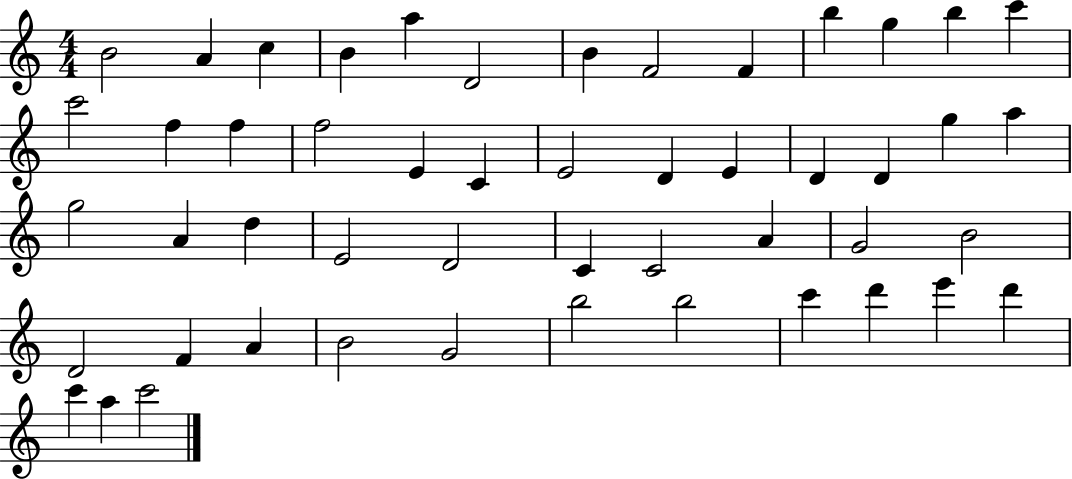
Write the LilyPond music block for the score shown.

{
  \clef treble
  \numericTimeSignature
  \time 4/4
  \key c \major
  b'2 a'4 c''4 | b'4 a''4 d'2 | b'4 f'2 f'4 | b''4 g''4 b''4 c'''4 | \break c'''2 f''4 f''4 | f''2 e'4 c'4 | e'2 d'4 e'4 | d'4 d'4 g''4 a''4 | \break g''2 a'4 d''4 | e'2 d'2 | c'4 c'2 a'4 | g'2 b'2 | \break d'2 f'4 a'4 | b'2 g'2 | b''2 b''2 | c'''4 d'''4 e'''4 d'''4 | \break c'''4 a''4 c'''2 | \bar "|."
}